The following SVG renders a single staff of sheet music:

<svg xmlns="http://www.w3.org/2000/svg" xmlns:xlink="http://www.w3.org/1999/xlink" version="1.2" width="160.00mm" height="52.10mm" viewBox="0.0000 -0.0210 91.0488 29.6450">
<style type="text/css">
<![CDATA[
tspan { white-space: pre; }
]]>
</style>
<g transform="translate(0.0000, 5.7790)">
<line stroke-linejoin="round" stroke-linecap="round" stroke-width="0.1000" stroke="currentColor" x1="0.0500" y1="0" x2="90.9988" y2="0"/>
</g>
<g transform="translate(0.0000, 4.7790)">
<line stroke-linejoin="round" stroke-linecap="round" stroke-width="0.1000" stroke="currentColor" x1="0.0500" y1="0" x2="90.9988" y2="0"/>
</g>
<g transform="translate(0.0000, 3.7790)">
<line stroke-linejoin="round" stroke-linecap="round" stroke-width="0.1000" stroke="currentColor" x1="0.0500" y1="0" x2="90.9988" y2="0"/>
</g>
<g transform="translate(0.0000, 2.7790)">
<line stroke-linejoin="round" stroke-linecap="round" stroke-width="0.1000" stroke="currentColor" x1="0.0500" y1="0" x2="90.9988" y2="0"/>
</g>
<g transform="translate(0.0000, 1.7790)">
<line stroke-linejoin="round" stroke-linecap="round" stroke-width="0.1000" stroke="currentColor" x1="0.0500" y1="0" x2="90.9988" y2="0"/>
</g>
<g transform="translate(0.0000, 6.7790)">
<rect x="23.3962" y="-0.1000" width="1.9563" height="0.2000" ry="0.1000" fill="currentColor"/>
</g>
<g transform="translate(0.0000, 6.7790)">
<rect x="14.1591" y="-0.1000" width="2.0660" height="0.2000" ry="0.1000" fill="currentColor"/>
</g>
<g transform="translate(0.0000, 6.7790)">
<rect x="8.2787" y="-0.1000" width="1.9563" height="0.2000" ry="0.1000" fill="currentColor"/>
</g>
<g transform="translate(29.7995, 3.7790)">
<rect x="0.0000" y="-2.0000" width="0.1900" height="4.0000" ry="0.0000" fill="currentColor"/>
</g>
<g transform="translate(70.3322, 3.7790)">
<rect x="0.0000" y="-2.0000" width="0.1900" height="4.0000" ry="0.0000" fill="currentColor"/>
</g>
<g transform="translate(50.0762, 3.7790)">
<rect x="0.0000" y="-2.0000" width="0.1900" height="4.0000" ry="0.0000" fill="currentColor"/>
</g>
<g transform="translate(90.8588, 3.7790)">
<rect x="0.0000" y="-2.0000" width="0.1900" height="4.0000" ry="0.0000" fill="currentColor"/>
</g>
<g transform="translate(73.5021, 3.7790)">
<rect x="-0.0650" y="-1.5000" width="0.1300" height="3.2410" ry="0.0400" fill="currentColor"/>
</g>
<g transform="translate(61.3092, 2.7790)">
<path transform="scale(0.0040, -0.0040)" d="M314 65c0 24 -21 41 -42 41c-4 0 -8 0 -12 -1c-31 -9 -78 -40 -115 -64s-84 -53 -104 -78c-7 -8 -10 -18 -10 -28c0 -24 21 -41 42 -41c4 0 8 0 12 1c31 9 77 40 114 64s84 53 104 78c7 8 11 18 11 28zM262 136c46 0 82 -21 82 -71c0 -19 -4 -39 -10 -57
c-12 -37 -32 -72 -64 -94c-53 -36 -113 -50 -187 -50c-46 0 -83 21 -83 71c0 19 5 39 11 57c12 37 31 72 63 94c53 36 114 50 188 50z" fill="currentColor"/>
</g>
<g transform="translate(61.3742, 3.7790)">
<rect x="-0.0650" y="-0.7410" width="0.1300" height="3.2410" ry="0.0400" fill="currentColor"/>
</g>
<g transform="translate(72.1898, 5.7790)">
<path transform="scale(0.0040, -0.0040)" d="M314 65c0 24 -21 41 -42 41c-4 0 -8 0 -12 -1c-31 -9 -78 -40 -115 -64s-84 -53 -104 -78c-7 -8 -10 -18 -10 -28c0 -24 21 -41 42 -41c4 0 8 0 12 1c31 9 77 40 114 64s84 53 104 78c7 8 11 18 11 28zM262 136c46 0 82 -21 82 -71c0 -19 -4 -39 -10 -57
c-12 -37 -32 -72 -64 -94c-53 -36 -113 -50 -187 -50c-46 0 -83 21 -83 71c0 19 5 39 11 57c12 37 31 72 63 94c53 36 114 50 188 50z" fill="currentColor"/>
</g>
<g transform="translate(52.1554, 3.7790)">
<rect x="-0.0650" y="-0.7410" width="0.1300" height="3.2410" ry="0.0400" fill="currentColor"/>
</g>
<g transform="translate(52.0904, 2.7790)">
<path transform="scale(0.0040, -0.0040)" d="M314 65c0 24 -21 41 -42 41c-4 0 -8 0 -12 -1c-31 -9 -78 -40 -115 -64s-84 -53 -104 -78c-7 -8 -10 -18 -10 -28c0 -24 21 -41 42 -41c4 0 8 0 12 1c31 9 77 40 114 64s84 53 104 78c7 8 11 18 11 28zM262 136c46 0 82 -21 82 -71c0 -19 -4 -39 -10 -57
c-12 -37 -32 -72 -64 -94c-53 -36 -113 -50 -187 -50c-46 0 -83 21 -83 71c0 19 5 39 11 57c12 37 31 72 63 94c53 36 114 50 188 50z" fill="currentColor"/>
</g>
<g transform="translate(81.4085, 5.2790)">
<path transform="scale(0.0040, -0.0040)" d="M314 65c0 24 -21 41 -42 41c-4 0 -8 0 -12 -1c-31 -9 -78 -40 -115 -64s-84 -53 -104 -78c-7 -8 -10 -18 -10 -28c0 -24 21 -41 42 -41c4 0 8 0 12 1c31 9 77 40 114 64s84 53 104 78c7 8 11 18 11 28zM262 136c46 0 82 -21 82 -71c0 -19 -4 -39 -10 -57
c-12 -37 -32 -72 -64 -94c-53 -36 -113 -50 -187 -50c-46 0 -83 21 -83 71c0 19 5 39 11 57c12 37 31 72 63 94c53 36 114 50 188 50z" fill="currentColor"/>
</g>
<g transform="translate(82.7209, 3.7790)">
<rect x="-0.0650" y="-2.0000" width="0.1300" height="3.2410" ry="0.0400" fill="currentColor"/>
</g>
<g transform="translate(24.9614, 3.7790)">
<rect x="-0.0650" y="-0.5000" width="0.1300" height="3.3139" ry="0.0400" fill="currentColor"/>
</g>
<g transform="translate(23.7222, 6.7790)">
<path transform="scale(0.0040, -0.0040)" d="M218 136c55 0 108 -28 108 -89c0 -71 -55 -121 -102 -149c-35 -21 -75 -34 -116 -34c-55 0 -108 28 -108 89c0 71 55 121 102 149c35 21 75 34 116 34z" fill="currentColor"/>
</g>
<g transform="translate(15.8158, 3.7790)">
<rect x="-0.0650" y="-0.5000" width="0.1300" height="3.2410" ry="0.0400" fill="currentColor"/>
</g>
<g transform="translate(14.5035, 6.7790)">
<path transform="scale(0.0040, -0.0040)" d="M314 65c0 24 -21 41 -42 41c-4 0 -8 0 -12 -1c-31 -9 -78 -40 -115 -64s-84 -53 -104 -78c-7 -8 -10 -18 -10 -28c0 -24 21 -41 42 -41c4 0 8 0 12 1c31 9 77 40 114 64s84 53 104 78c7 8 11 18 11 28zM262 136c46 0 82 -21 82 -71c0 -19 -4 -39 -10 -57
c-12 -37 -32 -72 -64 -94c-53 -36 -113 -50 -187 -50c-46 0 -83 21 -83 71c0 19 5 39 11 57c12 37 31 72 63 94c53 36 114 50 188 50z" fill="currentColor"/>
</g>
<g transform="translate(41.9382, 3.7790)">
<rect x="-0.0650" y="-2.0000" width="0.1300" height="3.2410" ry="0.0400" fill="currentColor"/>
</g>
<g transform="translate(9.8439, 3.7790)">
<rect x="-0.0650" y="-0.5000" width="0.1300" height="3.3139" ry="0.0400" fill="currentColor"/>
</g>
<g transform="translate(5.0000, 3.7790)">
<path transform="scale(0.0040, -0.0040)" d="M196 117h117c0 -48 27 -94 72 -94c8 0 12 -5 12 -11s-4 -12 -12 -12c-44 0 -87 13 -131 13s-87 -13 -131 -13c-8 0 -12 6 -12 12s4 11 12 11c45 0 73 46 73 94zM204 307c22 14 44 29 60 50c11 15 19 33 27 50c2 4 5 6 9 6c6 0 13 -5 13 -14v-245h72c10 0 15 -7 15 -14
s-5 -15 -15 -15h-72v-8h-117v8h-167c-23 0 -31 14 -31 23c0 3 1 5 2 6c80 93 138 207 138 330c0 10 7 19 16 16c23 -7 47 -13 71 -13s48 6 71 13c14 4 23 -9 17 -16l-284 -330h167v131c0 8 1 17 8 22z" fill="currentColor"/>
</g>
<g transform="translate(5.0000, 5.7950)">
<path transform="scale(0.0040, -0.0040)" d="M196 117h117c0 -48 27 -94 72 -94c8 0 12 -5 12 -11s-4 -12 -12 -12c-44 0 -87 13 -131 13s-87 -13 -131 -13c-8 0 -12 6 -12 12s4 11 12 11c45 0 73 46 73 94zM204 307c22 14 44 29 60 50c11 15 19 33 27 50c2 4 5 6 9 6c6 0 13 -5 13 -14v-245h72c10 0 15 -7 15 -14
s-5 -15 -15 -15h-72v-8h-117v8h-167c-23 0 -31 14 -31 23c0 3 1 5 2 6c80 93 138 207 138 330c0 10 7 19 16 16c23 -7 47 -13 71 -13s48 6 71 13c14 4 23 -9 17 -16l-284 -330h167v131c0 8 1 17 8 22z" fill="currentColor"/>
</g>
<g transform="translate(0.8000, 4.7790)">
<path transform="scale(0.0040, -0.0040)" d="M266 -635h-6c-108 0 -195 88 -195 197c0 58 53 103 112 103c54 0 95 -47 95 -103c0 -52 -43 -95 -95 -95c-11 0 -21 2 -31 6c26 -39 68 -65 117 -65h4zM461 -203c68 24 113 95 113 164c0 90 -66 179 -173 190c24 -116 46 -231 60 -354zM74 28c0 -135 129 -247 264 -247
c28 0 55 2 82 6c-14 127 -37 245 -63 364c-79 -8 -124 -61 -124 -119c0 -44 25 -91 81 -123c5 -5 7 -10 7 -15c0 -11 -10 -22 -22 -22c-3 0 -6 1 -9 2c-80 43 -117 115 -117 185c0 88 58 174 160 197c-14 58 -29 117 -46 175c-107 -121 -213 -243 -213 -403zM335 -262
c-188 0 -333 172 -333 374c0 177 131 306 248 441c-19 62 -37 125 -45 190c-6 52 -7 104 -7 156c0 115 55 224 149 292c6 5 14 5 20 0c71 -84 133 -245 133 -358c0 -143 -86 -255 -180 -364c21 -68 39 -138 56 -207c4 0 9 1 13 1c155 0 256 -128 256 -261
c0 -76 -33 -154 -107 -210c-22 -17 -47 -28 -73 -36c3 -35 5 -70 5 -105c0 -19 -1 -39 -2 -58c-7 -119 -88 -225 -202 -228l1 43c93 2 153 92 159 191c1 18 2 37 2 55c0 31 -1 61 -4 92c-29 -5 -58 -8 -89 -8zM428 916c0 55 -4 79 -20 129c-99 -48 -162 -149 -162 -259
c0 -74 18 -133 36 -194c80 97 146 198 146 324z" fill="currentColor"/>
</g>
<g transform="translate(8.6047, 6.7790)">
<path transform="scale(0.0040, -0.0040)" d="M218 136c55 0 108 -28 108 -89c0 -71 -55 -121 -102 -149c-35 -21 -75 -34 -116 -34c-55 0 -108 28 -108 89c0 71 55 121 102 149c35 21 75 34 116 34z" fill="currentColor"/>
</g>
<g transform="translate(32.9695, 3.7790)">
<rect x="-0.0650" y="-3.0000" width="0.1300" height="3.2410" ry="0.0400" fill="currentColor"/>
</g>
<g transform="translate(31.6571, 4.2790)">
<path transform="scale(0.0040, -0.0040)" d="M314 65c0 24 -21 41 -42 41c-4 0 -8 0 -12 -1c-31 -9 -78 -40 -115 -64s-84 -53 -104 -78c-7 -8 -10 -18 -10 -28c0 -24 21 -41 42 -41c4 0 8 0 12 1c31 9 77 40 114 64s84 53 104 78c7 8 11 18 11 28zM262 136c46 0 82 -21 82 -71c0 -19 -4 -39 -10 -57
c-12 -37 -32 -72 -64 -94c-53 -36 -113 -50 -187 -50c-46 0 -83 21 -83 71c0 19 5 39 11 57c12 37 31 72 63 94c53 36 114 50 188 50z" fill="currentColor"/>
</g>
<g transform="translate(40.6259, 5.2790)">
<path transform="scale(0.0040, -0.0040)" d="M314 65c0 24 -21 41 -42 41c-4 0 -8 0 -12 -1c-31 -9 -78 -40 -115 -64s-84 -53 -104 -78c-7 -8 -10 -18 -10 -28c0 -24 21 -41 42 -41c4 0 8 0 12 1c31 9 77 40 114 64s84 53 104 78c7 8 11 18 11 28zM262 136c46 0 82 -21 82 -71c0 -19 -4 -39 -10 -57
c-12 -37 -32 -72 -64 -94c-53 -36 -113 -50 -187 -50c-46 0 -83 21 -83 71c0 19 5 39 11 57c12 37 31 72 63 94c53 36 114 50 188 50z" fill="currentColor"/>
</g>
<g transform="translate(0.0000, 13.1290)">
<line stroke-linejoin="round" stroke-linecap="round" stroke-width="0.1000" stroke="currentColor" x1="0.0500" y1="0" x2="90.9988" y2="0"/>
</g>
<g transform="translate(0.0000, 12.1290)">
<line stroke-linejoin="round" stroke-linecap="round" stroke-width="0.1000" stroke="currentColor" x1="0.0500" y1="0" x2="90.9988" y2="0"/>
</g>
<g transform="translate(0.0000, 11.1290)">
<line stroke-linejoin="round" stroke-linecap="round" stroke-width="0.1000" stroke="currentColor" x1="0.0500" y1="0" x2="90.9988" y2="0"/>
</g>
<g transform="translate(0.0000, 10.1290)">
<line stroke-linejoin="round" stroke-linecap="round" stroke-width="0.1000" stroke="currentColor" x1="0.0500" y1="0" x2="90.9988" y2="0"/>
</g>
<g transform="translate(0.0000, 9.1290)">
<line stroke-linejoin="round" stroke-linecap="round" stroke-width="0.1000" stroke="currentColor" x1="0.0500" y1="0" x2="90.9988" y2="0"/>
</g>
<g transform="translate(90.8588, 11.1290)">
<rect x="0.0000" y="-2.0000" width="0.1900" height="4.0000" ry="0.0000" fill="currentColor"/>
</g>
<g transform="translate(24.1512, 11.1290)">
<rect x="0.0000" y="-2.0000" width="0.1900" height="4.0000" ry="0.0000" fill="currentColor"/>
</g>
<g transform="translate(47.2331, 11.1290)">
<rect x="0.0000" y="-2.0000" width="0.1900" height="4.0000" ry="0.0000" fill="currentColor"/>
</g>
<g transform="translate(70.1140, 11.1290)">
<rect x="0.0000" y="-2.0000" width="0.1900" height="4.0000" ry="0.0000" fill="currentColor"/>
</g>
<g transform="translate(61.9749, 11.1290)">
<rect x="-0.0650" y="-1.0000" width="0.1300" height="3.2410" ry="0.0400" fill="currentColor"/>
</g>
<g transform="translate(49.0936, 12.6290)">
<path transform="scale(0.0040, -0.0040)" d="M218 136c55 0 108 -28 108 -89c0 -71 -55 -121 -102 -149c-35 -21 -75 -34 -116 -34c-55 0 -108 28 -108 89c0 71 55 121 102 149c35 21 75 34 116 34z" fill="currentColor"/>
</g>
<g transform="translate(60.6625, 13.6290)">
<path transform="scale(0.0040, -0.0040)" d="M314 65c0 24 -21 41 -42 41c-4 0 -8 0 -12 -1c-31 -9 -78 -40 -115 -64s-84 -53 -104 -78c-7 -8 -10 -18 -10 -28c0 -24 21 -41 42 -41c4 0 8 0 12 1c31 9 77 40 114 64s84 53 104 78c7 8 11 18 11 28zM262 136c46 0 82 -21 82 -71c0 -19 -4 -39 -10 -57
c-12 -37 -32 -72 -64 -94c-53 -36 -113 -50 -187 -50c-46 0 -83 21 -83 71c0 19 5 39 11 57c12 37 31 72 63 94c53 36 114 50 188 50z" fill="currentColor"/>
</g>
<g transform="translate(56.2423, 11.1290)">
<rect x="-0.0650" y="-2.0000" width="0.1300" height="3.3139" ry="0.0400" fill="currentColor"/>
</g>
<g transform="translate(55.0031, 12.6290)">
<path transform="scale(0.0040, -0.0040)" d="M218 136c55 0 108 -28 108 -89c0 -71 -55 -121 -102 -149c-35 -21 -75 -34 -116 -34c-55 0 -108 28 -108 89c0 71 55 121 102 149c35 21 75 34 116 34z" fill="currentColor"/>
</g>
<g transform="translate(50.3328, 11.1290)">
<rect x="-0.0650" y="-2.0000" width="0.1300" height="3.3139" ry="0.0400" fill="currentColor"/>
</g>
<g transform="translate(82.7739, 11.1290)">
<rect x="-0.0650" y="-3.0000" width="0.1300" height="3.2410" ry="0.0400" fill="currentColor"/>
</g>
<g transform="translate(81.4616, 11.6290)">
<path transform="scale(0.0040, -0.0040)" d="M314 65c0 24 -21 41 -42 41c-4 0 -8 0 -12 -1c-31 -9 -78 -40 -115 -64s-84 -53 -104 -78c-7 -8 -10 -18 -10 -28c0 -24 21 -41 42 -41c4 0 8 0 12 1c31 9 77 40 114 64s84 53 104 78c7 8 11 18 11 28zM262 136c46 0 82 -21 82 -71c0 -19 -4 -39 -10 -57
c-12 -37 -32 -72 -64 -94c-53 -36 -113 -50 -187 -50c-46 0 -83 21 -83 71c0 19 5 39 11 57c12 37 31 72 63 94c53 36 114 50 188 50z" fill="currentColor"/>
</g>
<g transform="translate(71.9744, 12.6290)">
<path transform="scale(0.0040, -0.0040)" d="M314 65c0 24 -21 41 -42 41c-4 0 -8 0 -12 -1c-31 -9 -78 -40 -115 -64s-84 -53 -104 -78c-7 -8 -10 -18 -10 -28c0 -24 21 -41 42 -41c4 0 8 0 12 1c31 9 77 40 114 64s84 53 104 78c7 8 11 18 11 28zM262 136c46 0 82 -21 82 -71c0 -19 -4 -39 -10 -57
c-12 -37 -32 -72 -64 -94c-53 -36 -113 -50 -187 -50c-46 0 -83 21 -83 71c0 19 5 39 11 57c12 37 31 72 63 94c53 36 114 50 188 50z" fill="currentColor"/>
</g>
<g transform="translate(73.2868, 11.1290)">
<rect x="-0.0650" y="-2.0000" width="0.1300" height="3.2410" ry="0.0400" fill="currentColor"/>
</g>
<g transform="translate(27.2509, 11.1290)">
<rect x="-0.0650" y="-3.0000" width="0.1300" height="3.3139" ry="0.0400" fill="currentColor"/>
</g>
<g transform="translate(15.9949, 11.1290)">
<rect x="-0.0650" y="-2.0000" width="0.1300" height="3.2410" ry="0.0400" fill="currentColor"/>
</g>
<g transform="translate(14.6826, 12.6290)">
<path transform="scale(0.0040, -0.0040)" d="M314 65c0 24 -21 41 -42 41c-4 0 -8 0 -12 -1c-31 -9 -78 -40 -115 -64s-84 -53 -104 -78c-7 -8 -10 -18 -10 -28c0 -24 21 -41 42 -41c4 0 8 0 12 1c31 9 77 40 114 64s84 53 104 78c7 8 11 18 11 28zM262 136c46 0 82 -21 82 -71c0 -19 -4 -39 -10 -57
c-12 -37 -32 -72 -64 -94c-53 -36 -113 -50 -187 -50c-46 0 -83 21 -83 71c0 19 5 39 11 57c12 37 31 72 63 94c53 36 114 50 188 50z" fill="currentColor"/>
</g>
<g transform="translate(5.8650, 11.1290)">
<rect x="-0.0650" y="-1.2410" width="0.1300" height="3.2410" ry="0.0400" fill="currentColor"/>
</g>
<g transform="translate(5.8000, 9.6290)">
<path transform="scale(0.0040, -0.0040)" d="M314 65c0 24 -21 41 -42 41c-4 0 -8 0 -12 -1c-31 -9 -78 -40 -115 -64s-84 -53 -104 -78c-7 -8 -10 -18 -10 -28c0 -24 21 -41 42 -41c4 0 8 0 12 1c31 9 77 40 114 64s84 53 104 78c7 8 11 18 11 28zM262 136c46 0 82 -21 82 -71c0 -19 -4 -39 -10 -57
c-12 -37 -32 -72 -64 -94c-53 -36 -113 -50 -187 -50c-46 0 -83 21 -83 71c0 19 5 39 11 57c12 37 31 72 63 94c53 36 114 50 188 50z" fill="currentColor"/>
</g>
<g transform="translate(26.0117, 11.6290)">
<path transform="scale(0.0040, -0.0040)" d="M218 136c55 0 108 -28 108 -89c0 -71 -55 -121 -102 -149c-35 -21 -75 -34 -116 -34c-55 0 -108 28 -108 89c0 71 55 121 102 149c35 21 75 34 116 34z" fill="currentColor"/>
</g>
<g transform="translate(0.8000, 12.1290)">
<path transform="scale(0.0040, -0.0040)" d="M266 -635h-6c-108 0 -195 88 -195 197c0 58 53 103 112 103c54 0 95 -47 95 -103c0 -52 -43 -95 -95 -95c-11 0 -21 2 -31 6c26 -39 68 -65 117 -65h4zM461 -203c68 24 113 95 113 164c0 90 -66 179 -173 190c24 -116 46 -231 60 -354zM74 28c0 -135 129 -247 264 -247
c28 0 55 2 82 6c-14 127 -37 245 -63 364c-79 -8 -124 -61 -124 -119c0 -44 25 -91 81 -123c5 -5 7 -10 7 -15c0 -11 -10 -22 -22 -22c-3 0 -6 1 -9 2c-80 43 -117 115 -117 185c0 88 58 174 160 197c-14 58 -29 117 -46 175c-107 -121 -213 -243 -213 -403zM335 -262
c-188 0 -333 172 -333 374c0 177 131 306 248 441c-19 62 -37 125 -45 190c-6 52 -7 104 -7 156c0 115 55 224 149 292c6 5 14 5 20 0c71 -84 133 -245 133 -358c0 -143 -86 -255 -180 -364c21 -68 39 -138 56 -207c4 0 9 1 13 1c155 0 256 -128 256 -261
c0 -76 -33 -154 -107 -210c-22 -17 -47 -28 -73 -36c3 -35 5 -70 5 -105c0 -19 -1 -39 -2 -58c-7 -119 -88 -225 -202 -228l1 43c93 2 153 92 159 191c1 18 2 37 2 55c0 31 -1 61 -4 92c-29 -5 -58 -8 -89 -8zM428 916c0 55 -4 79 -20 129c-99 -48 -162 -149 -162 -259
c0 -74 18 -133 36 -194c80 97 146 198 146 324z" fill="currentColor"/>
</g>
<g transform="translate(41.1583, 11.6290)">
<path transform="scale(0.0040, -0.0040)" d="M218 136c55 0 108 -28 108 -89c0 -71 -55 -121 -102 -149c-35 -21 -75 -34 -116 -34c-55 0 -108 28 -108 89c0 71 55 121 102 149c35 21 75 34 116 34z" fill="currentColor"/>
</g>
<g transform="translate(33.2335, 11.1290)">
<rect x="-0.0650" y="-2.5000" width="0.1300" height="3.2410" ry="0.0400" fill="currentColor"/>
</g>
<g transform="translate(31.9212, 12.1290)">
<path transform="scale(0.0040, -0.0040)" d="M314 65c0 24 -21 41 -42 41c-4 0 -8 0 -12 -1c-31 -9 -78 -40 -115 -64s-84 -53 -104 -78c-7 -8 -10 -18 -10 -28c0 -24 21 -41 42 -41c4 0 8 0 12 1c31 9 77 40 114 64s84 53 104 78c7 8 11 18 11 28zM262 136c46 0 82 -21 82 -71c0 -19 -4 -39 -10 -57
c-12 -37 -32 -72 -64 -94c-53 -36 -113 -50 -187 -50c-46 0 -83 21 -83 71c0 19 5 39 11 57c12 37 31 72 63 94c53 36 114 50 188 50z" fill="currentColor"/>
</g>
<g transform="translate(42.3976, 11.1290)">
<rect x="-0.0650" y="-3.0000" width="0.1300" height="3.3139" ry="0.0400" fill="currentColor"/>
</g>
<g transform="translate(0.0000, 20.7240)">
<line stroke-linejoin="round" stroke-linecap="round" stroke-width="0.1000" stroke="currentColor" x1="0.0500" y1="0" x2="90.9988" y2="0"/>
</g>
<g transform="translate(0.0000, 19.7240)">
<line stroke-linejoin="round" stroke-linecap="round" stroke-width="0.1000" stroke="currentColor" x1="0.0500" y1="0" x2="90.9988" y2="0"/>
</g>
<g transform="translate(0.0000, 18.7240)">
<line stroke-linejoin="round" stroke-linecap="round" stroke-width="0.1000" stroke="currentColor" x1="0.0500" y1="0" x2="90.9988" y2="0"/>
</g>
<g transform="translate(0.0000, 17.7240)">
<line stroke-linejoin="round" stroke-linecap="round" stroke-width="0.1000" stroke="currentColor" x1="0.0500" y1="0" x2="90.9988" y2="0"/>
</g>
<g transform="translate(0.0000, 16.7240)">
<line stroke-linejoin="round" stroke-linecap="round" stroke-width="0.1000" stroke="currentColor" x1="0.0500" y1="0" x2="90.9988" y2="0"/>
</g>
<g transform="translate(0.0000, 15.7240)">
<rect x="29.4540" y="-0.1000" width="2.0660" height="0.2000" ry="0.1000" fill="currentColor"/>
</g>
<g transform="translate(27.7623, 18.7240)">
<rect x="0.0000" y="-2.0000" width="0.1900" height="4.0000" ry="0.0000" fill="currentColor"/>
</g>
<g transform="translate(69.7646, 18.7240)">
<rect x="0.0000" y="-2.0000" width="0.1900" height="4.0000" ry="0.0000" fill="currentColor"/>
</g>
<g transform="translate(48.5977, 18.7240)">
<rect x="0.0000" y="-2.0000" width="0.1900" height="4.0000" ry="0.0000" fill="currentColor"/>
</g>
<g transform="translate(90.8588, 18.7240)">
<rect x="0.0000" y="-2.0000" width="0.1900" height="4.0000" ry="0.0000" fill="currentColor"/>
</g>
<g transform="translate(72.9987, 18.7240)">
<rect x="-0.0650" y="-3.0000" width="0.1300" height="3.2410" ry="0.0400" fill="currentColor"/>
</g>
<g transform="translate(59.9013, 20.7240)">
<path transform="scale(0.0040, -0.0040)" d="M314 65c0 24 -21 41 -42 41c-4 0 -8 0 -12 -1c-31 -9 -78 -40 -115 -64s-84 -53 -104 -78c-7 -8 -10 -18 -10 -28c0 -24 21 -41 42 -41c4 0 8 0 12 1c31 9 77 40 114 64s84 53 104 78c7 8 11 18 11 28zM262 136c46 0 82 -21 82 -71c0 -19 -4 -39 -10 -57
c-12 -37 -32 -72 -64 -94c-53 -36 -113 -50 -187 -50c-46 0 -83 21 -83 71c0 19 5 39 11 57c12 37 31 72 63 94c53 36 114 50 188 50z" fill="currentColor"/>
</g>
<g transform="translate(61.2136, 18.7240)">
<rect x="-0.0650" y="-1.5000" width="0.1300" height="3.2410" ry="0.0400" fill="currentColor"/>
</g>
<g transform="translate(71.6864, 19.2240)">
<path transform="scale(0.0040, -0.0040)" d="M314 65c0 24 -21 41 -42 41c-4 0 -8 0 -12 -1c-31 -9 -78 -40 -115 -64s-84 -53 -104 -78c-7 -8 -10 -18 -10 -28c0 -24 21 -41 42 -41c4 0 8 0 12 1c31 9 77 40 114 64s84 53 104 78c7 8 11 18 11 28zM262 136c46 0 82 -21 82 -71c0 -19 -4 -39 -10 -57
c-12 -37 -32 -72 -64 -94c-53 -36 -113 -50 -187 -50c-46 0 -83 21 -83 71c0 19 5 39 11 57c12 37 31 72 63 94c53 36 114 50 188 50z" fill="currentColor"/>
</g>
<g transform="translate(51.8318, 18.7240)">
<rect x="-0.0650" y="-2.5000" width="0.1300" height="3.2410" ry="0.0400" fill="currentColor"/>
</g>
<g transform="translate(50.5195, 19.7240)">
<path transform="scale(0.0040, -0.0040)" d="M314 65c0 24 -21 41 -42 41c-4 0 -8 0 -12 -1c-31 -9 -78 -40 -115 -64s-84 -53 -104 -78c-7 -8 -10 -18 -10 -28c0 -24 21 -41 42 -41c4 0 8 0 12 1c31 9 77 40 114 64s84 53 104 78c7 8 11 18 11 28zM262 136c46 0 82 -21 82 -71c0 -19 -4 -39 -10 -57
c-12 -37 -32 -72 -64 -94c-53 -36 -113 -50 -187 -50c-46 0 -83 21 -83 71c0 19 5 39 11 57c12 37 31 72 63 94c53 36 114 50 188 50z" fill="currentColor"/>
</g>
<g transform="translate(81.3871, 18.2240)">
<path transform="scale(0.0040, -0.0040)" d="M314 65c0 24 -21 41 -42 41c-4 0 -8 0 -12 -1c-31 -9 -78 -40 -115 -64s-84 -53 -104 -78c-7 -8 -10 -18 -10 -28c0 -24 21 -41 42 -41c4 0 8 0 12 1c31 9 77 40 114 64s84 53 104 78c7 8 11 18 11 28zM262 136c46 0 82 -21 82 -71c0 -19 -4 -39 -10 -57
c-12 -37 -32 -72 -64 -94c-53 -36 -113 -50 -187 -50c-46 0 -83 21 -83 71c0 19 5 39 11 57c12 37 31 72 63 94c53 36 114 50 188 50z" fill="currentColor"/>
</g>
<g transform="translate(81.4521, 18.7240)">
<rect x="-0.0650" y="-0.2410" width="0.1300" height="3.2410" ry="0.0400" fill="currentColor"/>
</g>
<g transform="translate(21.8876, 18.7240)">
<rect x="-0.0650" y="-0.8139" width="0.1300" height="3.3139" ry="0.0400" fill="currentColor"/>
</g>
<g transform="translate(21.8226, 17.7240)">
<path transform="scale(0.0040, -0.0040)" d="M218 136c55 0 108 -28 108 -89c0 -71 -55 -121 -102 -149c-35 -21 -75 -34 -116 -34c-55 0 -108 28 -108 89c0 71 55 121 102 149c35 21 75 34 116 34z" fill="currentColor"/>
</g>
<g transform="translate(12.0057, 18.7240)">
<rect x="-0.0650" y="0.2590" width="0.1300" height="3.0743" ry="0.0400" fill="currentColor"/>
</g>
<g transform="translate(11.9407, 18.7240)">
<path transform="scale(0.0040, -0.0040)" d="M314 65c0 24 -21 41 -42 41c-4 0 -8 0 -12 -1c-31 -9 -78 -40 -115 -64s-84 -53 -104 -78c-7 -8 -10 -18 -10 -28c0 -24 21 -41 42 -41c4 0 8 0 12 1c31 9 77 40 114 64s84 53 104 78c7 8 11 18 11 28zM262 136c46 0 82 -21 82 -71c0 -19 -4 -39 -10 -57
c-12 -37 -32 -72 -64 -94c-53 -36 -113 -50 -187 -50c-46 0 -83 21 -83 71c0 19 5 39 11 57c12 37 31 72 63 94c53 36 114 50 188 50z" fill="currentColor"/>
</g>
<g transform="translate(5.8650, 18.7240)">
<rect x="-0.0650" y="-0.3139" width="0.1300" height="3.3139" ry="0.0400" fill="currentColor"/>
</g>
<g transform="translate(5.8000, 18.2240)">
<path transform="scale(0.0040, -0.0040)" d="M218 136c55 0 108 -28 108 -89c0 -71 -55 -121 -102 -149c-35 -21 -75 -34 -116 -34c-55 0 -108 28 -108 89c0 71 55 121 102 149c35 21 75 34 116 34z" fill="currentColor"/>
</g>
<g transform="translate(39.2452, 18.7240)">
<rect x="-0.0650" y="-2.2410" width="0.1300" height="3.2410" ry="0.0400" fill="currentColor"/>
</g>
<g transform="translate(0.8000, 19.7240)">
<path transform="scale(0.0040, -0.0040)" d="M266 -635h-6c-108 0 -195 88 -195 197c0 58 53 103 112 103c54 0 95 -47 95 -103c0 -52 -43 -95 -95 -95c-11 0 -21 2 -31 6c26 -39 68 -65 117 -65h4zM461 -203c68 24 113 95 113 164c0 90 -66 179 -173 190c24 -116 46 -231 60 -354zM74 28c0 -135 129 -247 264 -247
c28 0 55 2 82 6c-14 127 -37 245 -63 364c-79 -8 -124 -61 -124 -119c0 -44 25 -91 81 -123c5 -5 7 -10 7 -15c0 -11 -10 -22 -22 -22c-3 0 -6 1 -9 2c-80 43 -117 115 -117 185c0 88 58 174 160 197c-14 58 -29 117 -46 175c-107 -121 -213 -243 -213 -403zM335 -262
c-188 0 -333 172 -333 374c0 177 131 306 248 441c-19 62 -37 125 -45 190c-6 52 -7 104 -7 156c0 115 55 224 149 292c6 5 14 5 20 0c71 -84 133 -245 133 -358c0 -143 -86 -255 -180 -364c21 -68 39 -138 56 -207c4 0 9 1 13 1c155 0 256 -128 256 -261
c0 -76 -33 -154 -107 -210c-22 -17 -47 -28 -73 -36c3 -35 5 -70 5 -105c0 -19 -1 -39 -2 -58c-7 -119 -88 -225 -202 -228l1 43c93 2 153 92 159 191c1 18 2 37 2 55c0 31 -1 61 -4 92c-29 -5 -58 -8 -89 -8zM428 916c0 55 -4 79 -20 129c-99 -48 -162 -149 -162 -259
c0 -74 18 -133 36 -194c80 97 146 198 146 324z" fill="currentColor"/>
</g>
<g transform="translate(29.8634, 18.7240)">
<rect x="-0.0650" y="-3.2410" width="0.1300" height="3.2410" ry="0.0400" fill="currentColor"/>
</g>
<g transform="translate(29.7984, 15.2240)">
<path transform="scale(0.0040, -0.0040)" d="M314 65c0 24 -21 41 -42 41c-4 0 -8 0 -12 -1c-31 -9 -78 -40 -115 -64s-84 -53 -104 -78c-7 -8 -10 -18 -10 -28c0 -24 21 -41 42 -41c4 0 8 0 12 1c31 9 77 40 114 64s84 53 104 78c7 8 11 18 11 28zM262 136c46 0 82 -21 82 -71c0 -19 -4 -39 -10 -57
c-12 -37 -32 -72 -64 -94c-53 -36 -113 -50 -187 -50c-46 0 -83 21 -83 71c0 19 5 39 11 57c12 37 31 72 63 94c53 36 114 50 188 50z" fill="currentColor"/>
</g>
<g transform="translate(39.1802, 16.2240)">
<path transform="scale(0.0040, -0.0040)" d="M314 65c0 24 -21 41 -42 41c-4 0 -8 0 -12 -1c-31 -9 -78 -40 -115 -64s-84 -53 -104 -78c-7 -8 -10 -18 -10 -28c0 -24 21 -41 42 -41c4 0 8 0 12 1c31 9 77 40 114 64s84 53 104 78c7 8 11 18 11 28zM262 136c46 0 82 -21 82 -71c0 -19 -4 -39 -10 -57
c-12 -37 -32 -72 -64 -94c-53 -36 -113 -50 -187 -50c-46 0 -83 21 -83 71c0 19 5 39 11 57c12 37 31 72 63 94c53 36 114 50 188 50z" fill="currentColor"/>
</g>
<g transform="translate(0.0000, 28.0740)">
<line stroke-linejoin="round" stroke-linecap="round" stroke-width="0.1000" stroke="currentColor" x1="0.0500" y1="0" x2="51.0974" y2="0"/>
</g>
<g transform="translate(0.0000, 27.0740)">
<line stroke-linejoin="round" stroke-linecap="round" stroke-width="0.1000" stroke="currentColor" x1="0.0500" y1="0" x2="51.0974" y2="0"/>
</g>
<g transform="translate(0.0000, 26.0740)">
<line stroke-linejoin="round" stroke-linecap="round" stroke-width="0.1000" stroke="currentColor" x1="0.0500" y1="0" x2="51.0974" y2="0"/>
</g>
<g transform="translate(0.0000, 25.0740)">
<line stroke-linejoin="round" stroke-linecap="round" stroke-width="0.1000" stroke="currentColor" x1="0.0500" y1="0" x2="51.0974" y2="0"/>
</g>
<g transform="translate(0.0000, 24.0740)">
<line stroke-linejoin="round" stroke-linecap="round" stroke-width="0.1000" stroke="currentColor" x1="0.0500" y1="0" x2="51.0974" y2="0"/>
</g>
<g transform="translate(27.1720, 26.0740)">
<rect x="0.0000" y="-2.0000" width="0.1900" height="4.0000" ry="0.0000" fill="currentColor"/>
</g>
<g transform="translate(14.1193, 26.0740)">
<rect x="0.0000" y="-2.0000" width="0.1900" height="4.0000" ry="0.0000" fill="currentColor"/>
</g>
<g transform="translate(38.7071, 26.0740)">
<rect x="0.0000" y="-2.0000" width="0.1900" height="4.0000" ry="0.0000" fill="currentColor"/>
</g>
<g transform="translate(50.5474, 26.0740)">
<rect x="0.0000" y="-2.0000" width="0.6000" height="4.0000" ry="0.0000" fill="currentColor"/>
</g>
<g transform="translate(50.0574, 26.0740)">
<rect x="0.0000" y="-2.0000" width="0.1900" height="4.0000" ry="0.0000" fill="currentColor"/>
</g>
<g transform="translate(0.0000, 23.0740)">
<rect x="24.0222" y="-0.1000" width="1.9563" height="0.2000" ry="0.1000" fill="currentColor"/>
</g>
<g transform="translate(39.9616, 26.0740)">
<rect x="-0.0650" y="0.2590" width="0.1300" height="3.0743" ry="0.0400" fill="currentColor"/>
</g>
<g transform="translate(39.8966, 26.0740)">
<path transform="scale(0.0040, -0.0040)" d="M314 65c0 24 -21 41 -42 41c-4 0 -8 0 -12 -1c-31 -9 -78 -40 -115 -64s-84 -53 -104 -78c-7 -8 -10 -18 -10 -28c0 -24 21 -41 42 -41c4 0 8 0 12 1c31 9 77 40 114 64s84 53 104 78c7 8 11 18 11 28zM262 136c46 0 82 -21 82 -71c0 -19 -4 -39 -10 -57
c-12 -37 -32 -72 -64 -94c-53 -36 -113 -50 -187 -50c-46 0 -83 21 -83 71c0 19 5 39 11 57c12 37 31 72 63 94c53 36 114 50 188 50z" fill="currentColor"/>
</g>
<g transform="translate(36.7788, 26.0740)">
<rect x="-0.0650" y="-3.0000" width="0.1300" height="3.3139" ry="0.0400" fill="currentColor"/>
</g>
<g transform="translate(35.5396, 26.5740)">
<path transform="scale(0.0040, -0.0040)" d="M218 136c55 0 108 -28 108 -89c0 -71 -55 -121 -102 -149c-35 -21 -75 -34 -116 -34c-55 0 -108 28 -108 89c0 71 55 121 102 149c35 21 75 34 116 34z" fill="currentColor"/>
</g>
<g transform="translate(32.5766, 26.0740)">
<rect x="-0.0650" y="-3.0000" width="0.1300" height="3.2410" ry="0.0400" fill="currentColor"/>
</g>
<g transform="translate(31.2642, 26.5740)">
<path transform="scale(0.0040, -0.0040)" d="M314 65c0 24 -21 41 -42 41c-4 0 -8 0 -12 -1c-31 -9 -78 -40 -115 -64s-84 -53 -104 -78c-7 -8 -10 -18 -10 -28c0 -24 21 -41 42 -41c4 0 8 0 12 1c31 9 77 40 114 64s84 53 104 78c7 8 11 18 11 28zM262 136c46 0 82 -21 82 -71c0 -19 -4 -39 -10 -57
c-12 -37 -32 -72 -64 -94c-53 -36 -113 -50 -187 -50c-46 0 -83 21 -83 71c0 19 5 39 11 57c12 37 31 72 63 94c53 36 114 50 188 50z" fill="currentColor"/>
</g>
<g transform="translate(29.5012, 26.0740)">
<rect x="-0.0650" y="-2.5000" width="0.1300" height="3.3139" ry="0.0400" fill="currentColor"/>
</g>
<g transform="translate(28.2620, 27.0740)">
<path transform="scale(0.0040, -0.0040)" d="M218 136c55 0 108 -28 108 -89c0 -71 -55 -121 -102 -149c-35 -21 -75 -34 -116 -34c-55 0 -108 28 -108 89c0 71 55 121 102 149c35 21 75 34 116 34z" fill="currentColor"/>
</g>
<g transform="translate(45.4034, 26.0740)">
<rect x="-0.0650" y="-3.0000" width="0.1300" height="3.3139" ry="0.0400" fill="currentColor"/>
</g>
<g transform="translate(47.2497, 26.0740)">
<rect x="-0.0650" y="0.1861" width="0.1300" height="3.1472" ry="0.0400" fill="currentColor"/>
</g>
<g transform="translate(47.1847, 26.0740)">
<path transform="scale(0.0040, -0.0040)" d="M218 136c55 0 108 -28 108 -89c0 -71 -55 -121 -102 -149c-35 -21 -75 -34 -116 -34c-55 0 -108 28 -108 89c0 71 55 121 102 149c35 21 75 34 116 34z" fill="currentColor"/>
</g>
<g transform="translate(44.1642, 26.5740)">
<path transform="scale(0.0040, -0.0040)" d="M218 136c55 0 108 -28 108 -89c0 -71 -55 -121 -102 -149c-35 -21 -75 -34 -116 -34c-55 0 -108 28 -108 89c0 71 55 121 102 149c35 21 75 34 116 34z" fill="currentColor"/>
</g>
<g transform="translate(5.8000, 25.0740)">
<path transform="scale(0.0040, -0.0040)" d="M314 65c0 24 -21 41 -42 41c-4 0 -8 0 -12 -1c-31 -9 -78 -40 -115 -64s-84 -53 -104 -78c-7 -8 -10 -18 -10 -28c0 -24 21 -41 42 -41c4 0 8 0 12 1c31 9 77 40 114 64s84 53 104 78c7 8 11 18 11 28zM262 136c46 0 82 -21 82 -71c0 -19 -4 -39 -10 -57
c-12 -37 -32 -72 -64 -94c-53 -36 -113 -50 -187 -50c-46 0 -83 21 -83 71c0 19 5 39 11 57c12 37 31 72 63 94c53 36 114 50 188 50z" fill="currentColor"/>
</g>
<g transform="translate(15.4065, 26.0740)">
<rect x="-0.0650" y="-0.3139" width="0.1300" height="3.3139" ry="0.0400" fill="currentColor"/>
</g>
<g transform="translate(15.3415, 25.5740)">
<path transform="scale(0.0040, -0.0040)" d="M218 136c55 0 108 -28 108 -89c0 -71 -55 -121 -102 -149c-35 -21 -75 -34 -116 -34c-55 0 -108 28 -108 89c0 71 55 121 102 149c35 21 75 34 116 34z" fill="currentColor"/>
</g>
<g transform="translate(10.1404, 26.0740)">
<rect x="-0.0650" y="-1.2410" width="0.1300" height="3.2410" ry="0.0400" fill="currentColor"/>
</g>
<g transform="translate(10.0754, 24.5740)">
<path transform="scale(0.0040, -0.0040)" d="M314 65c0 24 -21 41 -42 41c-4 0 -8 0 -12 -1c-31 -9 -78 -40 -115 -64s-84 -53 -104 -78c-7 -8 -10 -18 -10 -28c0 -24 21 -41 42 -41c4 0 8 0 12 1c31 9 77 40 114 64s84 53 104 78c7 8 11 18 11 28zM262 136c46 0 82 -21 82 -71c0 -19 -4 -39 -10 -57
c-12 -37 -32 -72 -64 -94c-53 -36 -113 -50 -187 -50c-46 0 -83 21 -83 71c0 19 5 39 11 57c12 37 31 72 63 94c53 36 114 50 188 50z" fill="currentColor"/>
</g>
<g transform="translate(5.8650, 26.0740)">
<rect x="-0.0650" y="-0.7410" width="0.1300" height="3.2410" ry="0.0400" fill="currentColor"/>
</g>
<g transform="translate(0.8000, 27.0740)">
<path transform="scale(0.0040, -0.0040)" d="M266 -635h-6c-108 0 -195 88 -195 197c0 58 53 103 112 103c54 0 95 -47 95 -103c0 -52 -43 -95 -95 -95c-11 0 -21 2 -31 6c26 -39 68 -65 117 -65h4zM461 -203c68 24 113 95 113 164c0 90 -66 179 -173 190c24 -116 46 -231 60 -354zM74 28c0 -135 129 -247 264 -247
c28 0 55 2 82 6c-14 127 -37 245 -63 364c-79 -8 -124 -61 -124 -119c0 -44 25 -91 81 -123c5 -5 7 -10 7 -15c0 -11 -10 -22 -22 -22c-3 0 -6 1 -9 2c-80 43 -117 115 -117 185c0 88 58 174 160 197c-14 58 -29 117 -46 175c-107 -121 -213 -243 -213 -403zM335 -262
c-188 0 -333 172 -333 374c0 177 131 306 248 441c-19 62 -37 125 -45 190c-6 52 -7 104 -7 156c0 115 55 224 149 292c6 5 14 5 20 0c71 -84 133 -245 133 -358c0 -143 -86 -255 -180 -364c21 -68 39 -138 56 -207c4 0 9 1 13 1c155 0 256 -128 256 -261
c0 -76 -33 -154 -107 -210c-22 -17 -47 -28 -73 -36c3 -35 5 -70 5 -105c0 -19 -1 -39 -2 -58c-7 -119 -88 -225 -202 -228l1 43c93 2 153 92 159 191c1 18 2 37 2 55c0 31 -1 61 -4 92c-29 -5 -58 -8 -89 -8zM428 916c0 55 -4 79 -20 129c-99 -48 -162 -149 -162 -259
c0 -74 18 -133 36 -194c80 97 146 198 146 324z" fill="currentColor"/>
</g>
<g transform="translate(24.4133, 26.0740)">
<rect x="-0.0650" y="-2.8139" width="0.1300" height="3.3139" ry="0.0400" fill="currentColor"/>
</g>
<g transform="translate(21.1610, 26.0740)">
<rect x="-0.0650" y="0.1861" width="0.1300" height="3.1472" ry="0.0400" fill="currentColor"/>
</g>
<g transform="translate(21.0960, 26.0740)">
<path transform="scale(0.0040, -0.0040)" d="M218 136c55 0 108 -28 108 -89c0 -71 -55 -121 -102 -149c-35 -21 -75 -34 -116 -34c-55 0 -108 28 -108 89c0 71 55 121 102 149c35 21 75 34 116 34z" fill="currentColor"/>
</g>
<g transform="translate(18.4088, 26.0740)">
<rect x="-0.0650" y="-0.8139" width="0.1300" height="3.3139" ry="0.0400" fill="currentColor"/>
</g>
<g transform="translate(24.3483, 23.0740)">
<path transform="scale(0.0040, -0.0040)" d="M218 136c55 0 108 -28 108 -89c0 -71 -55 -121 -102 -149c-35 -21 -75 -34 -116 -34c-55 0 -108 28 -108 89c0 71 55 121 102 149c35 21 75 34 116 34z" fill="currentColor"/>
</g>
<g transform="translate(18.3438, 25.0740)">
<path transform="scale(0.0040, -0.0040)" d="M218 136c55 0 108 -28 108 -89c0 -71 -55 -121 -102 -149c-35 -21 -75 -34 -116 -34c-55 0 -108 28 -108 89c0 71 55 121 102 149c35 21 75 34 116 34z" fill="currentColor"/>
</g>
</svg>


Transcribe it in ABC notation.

X:1
T:
M:4/4
L:1/8
K:C
C2 C4 C2 | A4 F4 | d4 d4 | E4 F4 |
e4 F4 | A2 G4 A2 | F2 F2 D4 | F4 A4 |
c2 B4 d2 | b4 g4 | G4 E4 | A4 c4 |
d4 e4 | c2 d2 B2 a2 | G2 A4 A2 | B4 A2 B2 |]